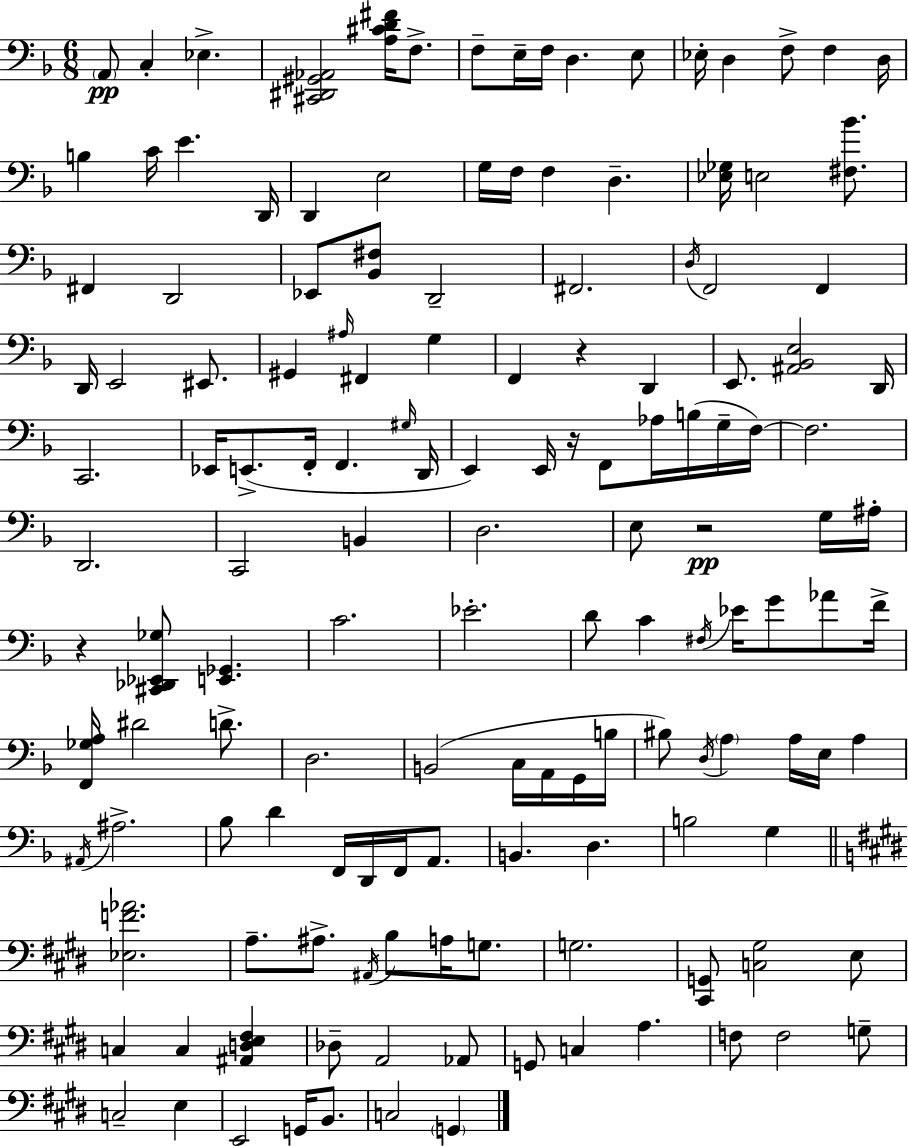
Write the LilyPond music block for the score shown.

{
  \clef bass
  \numericTimeSignature
  \time 6/8
  \key f \major
  \parenthesize a,8\pp c4-. ees4.-> | <cis, dis, gis, aes,>2 <a cis' d' fis'>16 f8.-> | f8-- e16-- f16 d4. e8 | ees16-. d4 f8-> f4 d16 | \break b4 c'16 e'4. d,16 | d,4 e2 | g16 f16 f4 d4.-- | <ees ges>16 e2 <fis bes'>8. | \break fis,4 d,2 | ees,8 <bes, fis>8 d,2-- | fis,2. | \acciaccatura { d16 } f,2 f,4 | \break d,16 e,2 eis,8. | gis,4 \grace { ais16 } fis,4 g4 | f,4 r4 d,4 | e,8. <ais, bes, e>2 d,16 | \break c,2. | ees,16 e,8.->( f,16-. f,4. \grace { gis16 } d,16 | e,4) e,16 r16 f,8 aes16 b16( g16-- f16~) | f2. | \break d,2. | c,2 b,4 | d2. | e8 r2\pp g16 ais16-. | \break r4 <cis, des, ees, ges>8 <e, ges,>4. | c'2. | ees'2.-. | d'8 c'4 \acciaccatura { fis16 } ees'16 g'8 aes'8 f'16-> | \break <f, ges a>16 dis'2 d'8.-> | d2. | b,2( c16 a,16 g,16 b16 | bis8) \acciaccatura { d16 } \parenthesize a4 a16 e16 a4 | \break \acciaccatura { ais,16 } ais2.-> | bes8 d'4 f,16 d,16 f,16 a,8. | b,4. d4. | b2 g4 | \break \bar "||" \break \key e \major <ees f' aes'>2. | a8.-- ais8.-> \acciaccatura { ais,16 } b8 a16 g8. | g2. | <cis, g,>8 <c gis>2 e8 | \break c4 c4 <ais, d e fis>4 | des8-- a,2 aes,8 | g,8 c4 a4. | f8 f2 g8-- | \break c2-- e4 | e,2 g,16 b,8. | c2 \parenthesize g,4 | \bar "|."
}